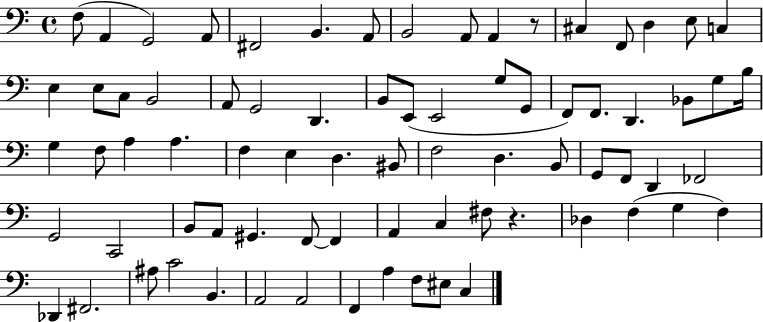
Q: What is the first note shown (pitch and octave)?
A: F3